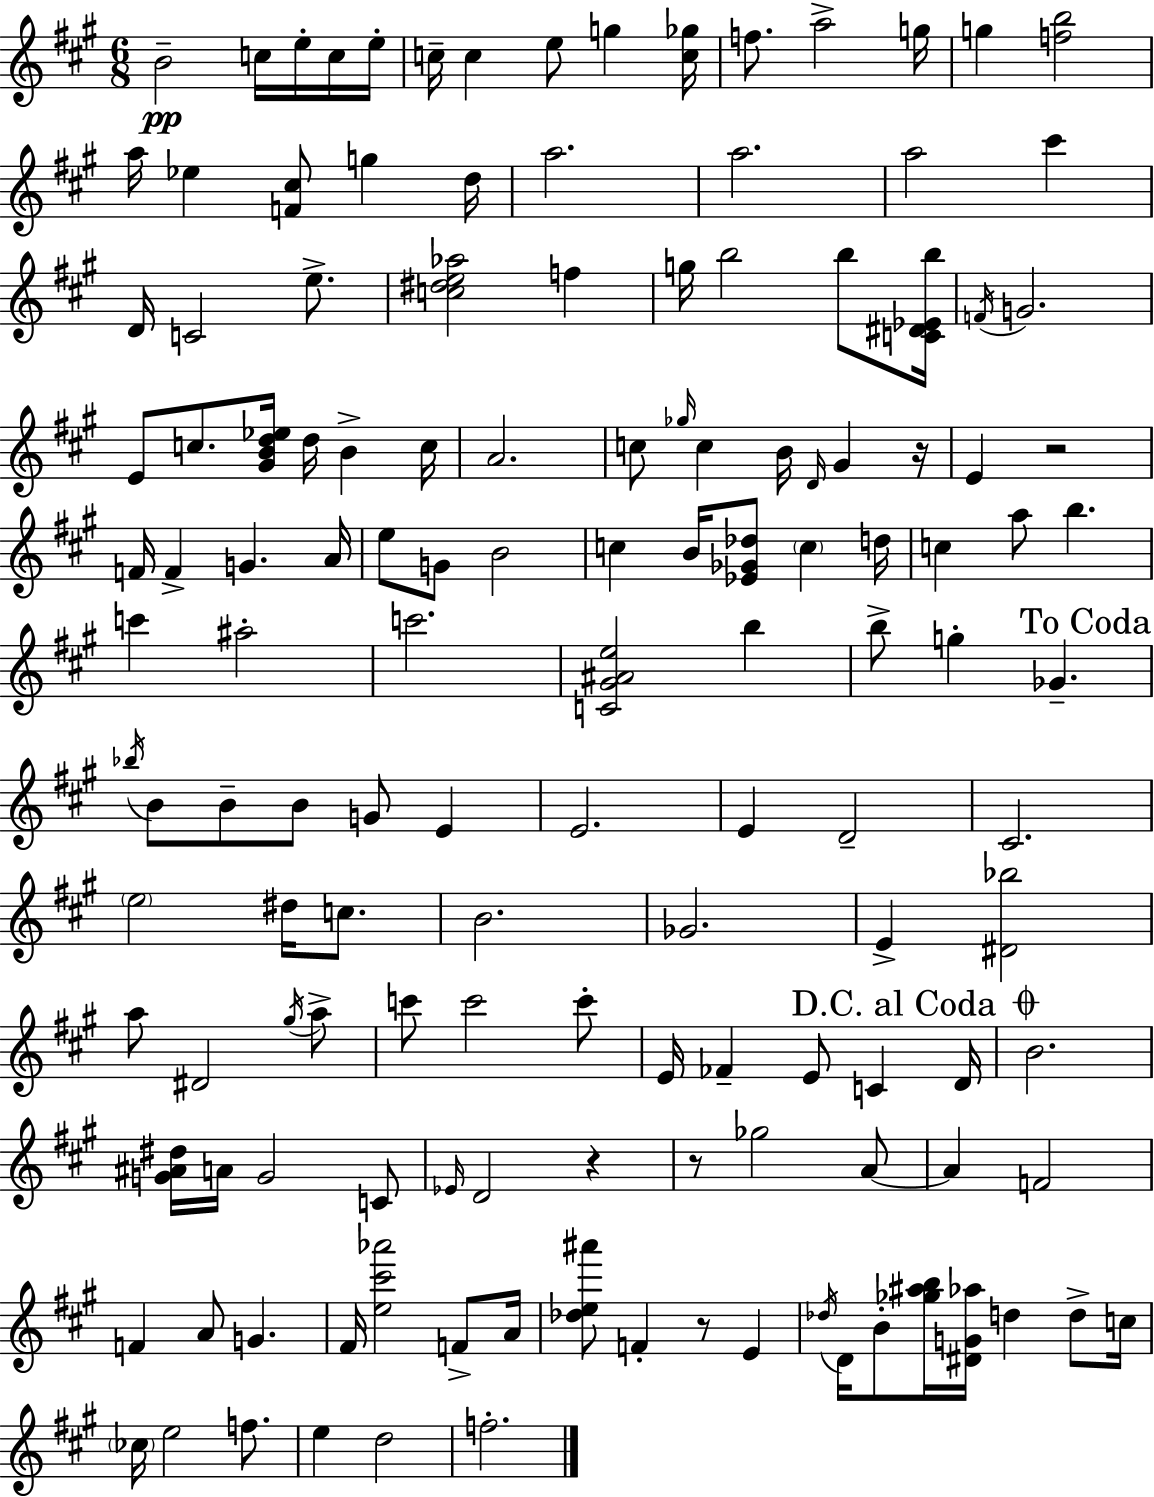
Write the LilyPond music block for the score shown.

{
  \clef treble
  \numericTimeSignature
  \time 6/8
  \key a \major
  b'2--\pp c''16 e''16-. c''16 e''16-. | c''16-- c''4 e''8 g''4 <c'' ges''>16 | f''8. a''2-> g''16 | g''4 <f'' b''>2 | \break a''16 ees''4 <f' cis''>8 g''4 d''16 | a''2. | a''2. | a''2 cis'''4 | \break d'16 c'2 e''8.-> | <c'' dis'' e'' aes''>2 f''4 | g''16 b''2 b''8 <c' dis' ees' b''>16 | \acciaccatura { f'16 } g'2. | \break e'8 c''8. <gis' b' d'' ees''>16 d''16 b'4-> c''16 | a'2. | c''8 \grace { ges''16 } c''4 b'16 \grace { d'16 } gis'4 r16 | e'4 r2 | \break f'16 f'4-> g'4. a'16 | e''8 g'8 b'2 | c''4 b'16 <ees' ges' des''>8 \parenthesize c''4 d''16 | c''4 a''8 b''4. | \break c'''4 ais''2-. | c'''2. | <c' gis' ais' e''>2 b''4 | b''8-> g''4-. ges'4.-- | \break \once \override Score.RehearsalMark.break-visibility = #begin-of-line-invisible \once \override Score.RehearsalMark.self-alignment-X = #RIGHT \mark "To Coda" \acciaccatura { bes''16 } b'8 b'8-- b'8 g'8 e'4 | e'2. | e'4 d'2-- | cis'2. | \break \parenthesize e''2 dis''16 c''8. | b'2. | ges'2. | e'4-> <dis' bes''>2 | \break a''8 dis'2 \acciaccatura { gis''16 } a''8-> | c'''8 c'''2 c'''8-. | e'16 fes'4-- e'8 c'4 d'16 | \once \override Score.RehearsalMark.break-visibility = #begin-of-line-invisible \once \override Score.RehearsalMark.self-alignment-X = #RIGHT \mark "D.C. al Coda" <>^\markup { \musicglyph "scripts.coda" } b'2. | \break <g' ais' dis''>16 a'16 g'2 c'8 | \grace { ees'16 } d'2 r4 | r8 ges''2 a'8~ | a'4 f'2 | \break f'4 a'8 g'4. | fis'16 <e'' cis''' aes'''>2 f'8-> a'16 | <des'' e'' ais'''>8 f'4-. r8 e'4 | \acciaccatura { des''16 } d'16 b'8-. <ges'' ais'' b''>16 <dis' g' aes''>16 d''4 d''8-> c''16 | \break \parenthesize ces''16 e''2 f''8. | e''4 d''2 | f''2.-. | \bar "|."
}